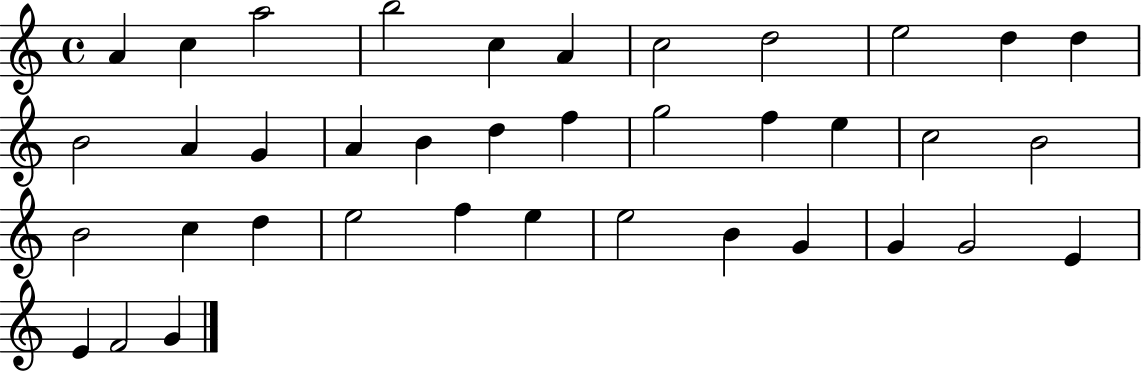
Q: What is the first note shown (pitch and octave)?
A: A4